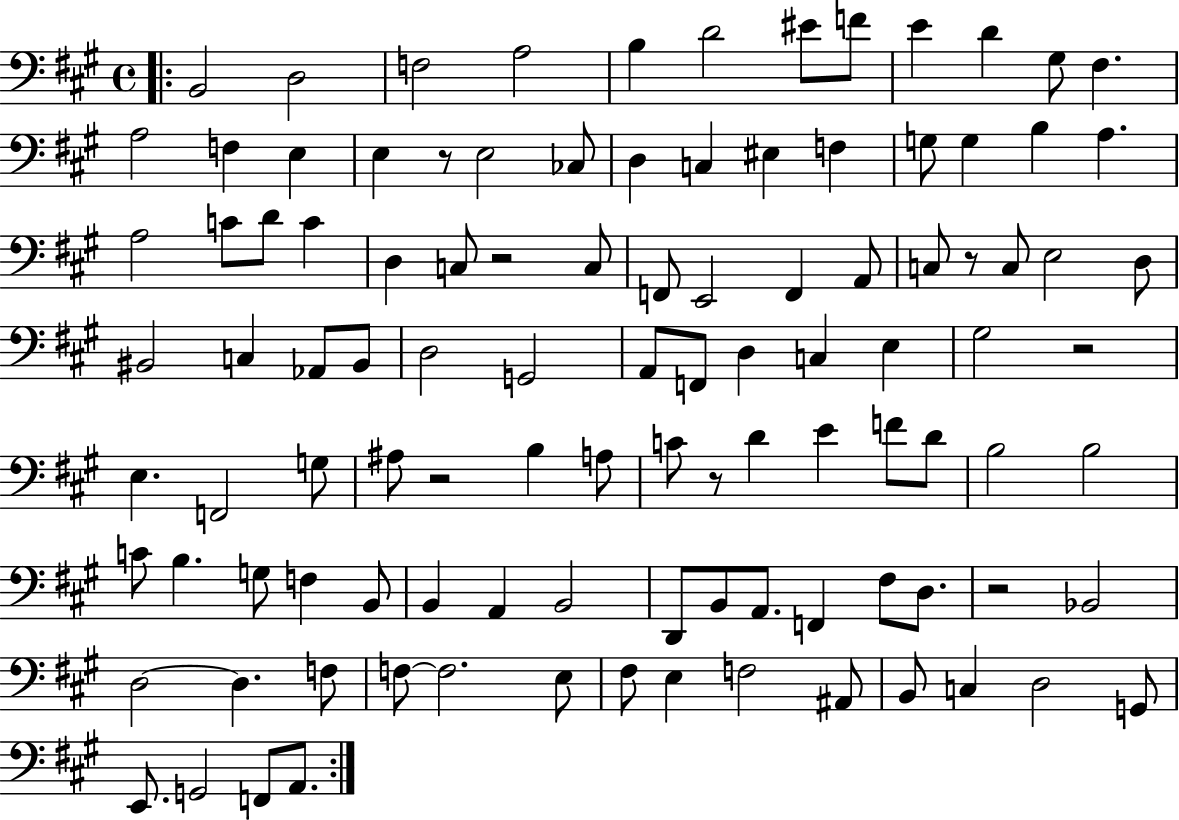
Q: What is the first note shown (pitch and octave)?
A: B2